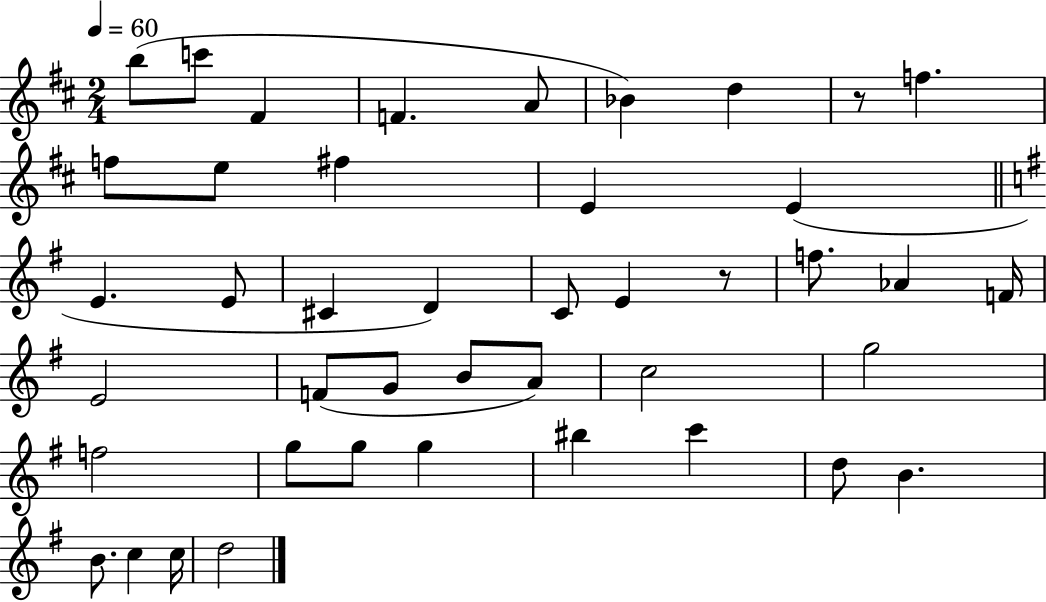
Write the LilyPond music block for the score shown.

{
  \clef treble
  \numericTimeSignature
  \time 2/4
  \key d \major
  \tempo 4 = 60
  b''8( c'''8 fis'4 | f'4. a'8 | bes'4) d''4 | r8 f''4. | \break f''8 e''8 fis''4 | e'4 e'4( | \bar "||" \break \key g \major e'4. e'8 | cis'4 d'4) | c'8 e'4 r8 | f''8. aes'4 f'16 | \break e'2 | f'8( g'8 b'8 a'8) | c''2 | g''2 | \break f''2 | g''8 g''8 g''4 | bis''4 c'''4 | d''8 b'4. | \break b'8. c''4 c''16 | d''2 | \bar "|."
}